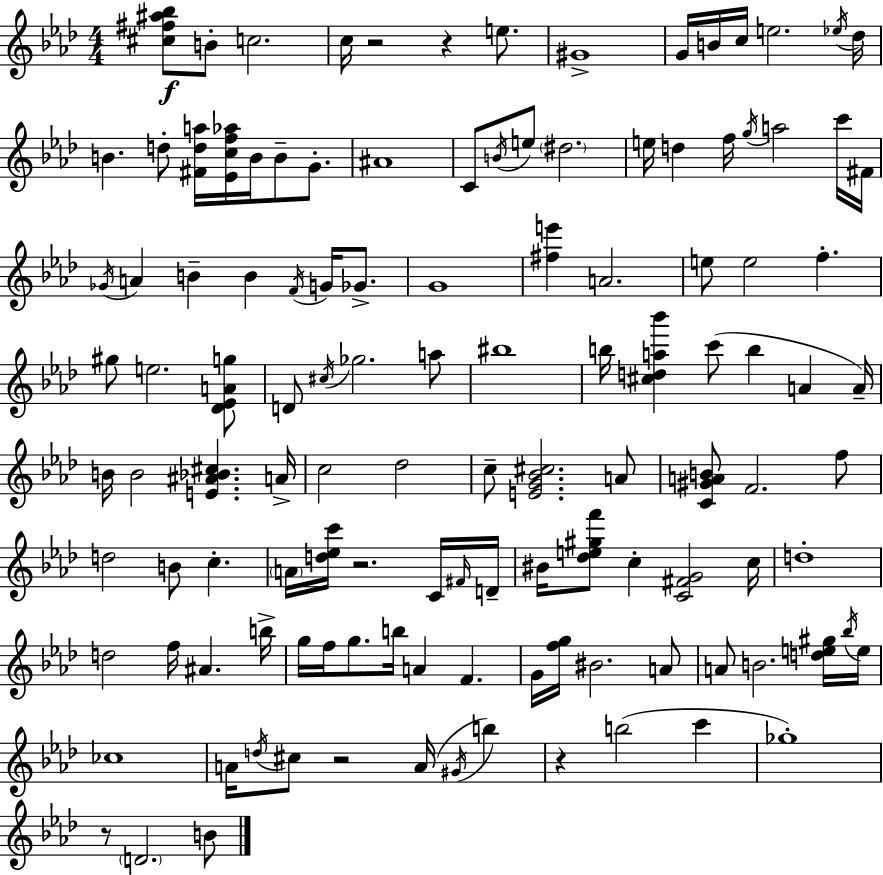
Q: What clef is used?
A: treble